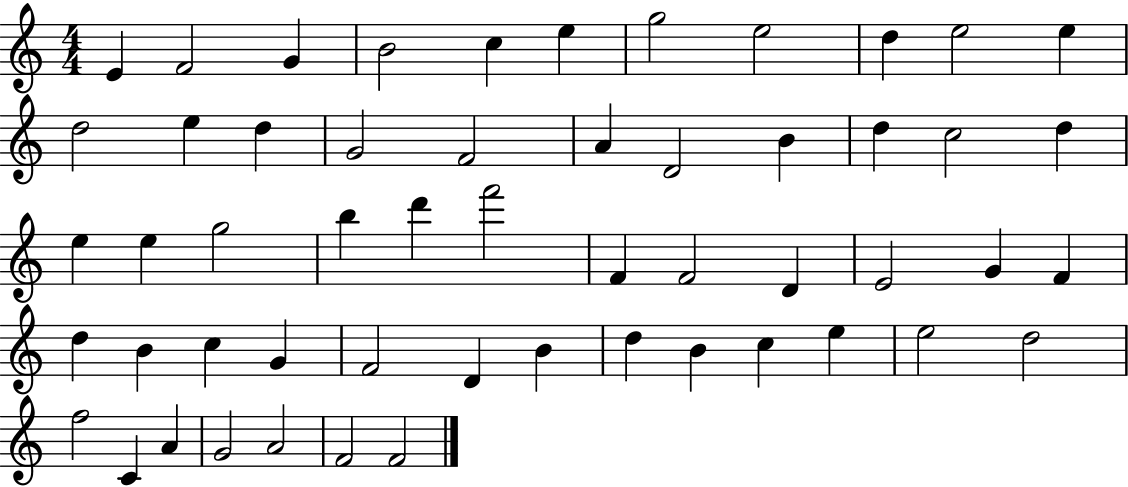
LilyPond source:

{
  \clef treble
  \numericTimeSignature
  \time 4/4
  \key c \major
  e'4 f'2 g'4 | b'2 c''4 e''4 | g''2 e''2 | d''4 e''2 e''4 | \break d''2 e''4 d''4 | g'2 f'2 | a'4 d'2 b'4 | d''4 c''2 d''4 | \break e''4 e''4 g''2 | b''4 d'''4 f'''2 | f'4 f'2 d'4 | e'2 g'4 f'4 | \break d''4 b'4 c''4 g'4 | f'2 d'4 b'4 | d''4 b'4 c''4 e''4 | e''2 d''2 | \break f''2 c'4 a'4 | g'2 a'2 | f'2 f'2 | \bar "|."
}